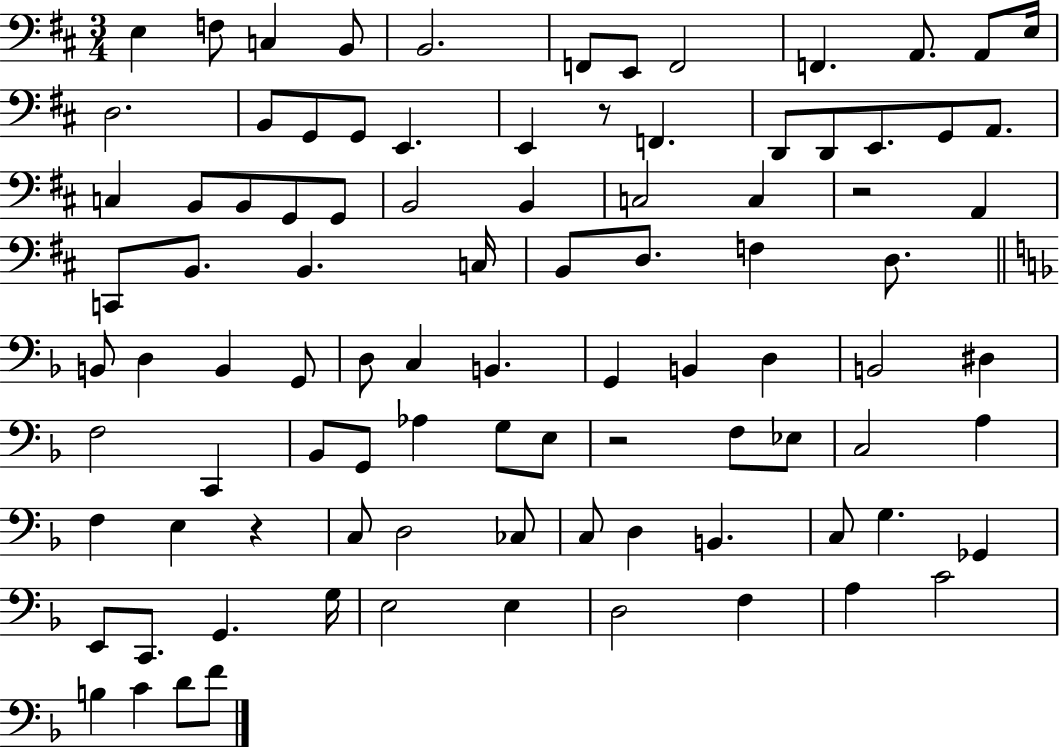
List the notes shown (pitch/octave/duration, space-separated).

E3/q F3/e C3/q B2/e B2/h. F2/e E2/e F2/h F2/q. A2/e. A2/e E3/s D3/h. B2/e G2/e G2/e E2/q. E2/q R/e F2/q. D2/e D2/e E2/e. G2/e A2/e. C3/q B2/e B2/e G2/e G2/e B2/h B2/q C3/h C3/q R/h A2/q C2/e B2/e. B2/q. C3/s B2/e D3/e. F3/q D3/e. B2/e D3/q B2/q G2/e D3/e C3/q B2/q. G2/q B2/q D3/q B2/h D#3/q F3/h C2/q Bb2/e G2/e Ab3/q G3/e E3/e R/h F3/e Eb3/e C3/h A3/q F3/q E3/q R/q C3/e D3/h Cb3/e C3/e D3/q B2/q. C3/e G3/q. Gb2/q E2/e C2/e. G2/q. G3/s E3/h E3/q D3/h F3/q A3/q C4/h B3/q C4/q D4/e F4/e